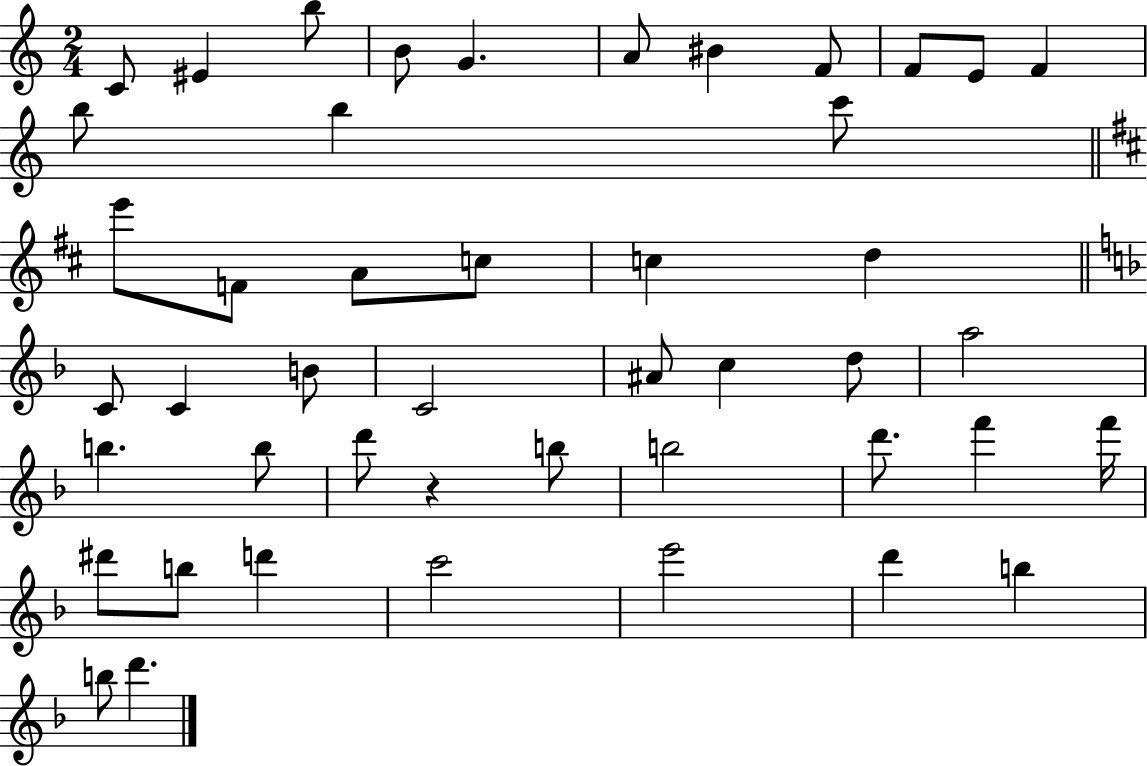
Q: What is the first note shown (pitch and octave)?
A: C4